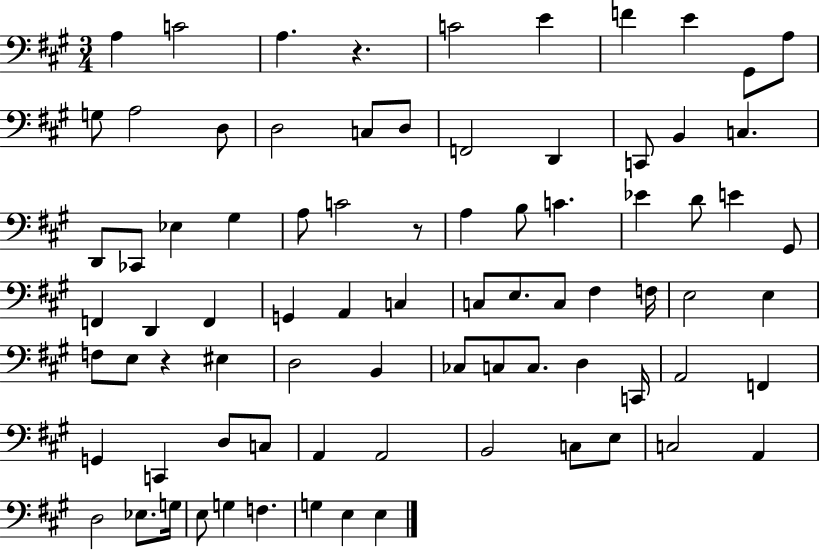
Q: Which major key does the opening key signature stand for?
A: A major